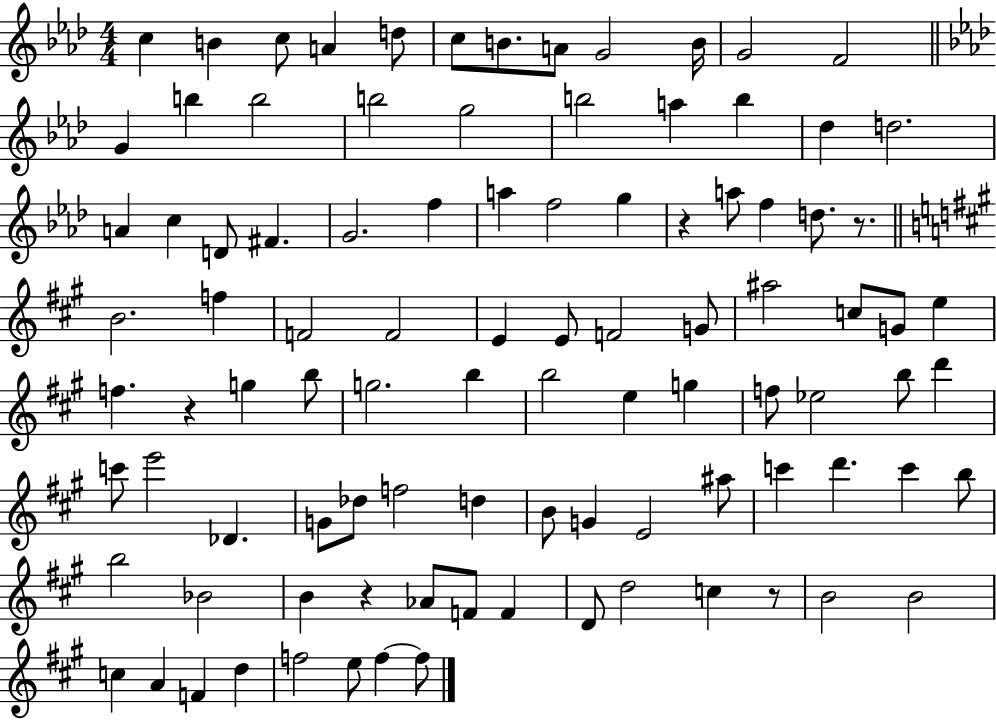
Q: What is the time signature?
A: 4/4